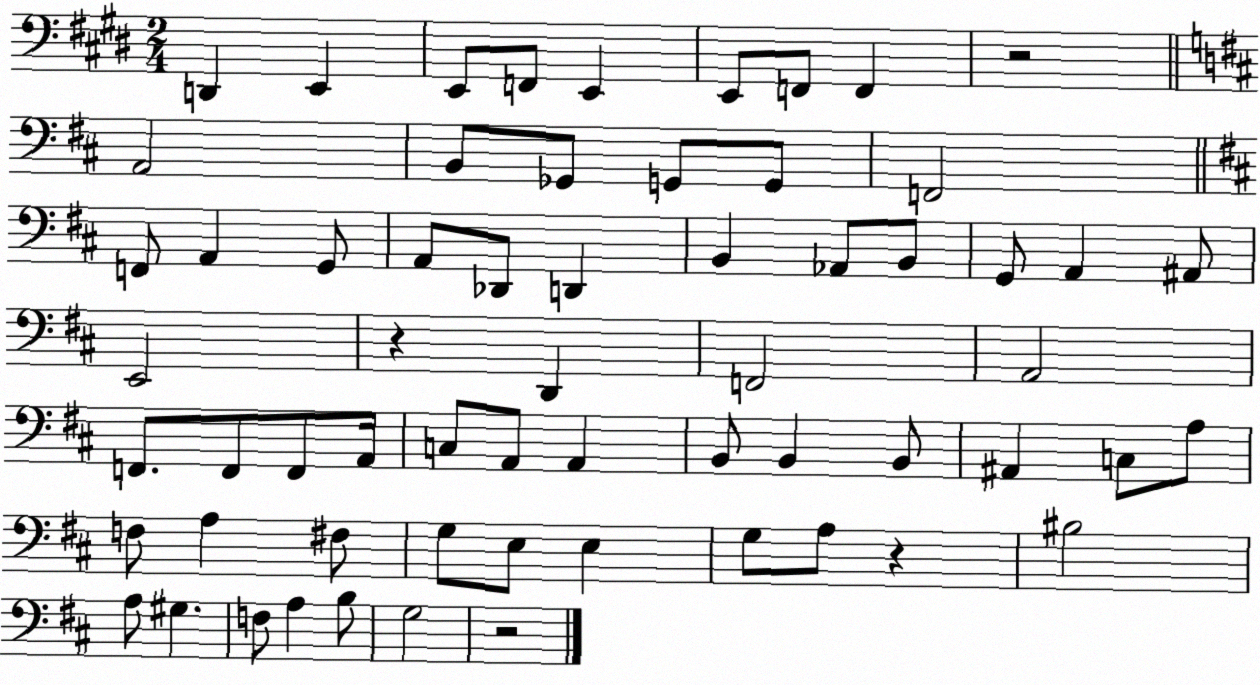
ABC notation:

X:1
T:
M:2/4
L:1/8
K:E clef=bass
=D,,2 E,,2 | E,, =F,, E,,2 | E,, =F,, =F,,2 | z4 ||
K:Bm clef=bass
A,,4 | B,, _G,, =G,, =G,, | =F,,4 ||
K:D clef=bass
=F,, A,,2 G,, | A,, _D,, =D,,2 | B,,2 _A,, B,, | G,, A,,2 ^A,, |
E,,4 | z2 D,,2 | =F,,4 | A,,4 |
=F,,3/2 =F,, =F,, A,,/2 | =C, A,, A,,2 | B,, B,,2 B,, | ^A,,2 =C, =A, |
=F, A,2 ^F, | G, E, E,2 | G, A, z2 | ^B,4 |
A, ^G,3 | =F, A,2 B, | G,4 | z4 |]